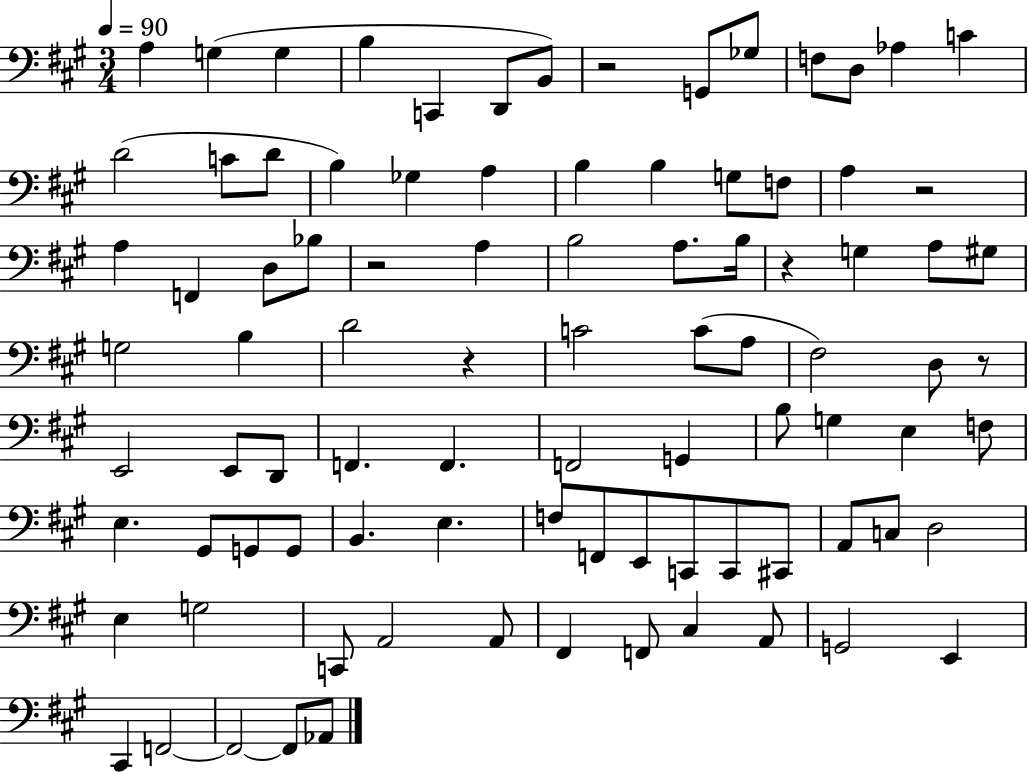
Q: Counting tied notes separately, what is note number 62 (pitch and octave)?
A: F2